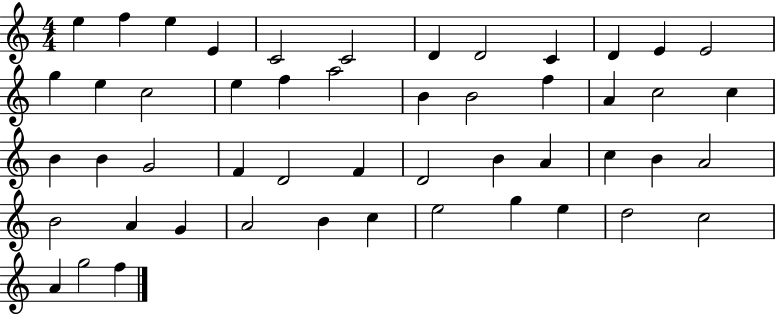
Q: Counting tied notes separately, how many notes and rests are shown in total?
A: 50